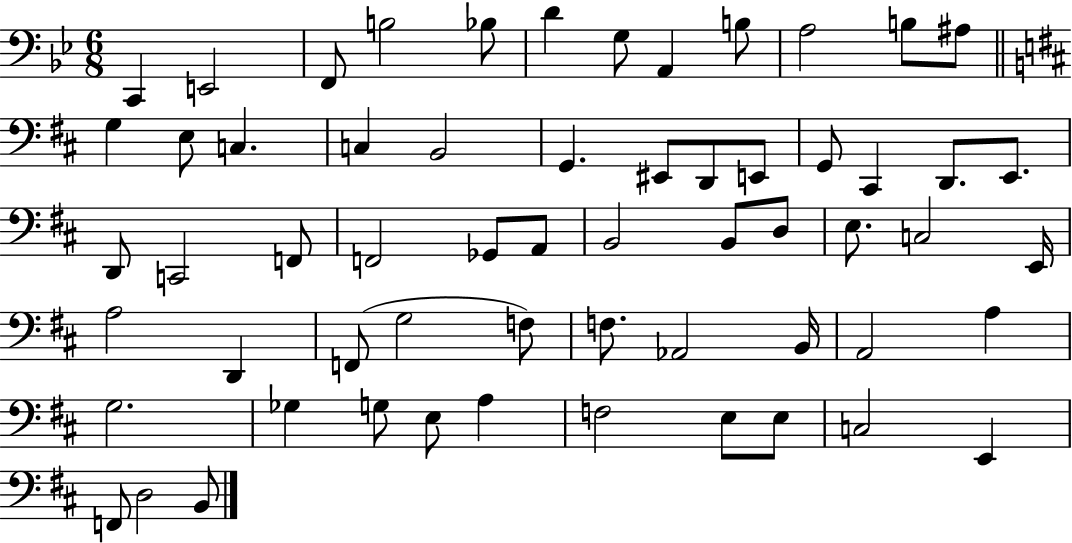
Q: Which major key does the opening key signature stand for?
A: Bb major